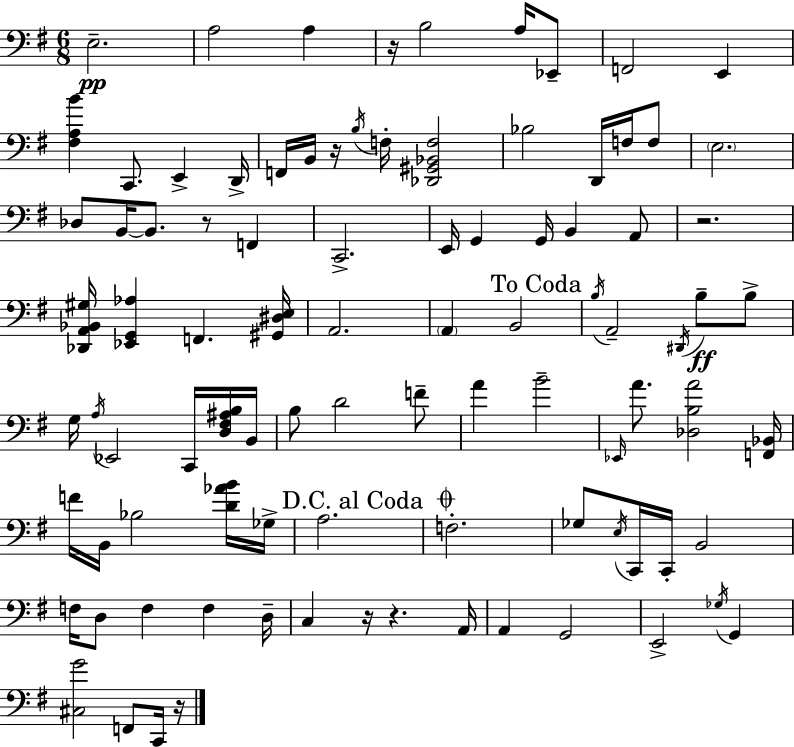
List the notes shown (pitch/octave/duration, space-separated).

E3/h. A3/h A3/q R/s B3/h A3/s Eb2/e F2/h E2/q [F#3,A3,B4]/q C2/e. E2/q D2/s F2/s B2/s R/s {B3/s} F3/s [Db2,G#2,Bb2,F3]/h Bb3/h D2/s F3/s F3/e E3/h. Db3/e B2/s B2/e. R/e F2/q C2/h. E2/s G2/q G2/s B2/q A2/e R/h. [Db2,A2,Bb2,G#3]/s [Eb2,G2,Ab3]/q F2/q. [G#2,D#3,E3]/s A2/h. A2/q B2/h {B3/s} A2/h {D#2/s} B3/e B3/e G3/s {A3/s} Eb2/h C2/s [D3,F#3,A#3,B3]/s B2/s B3/e D4/h F4/e A4/q B4/h {Eb2/s} A4/e. [Db3,B3,A4]/h [F2,Bb2]/s F4/s B2/s Bb3/h [D4,Ab4,B4]/s Gb3/s A3/h. F3/h. Gb3/e {E3/s} C2/s C2/s B2/h F3/s D3/e F3/q F3/q D3/s C3/q R/s R/q. A2/s A2/q G2/h E2/h {Gb3/s} G2/q [C#3,G4]/h F2/e C2/s R/s